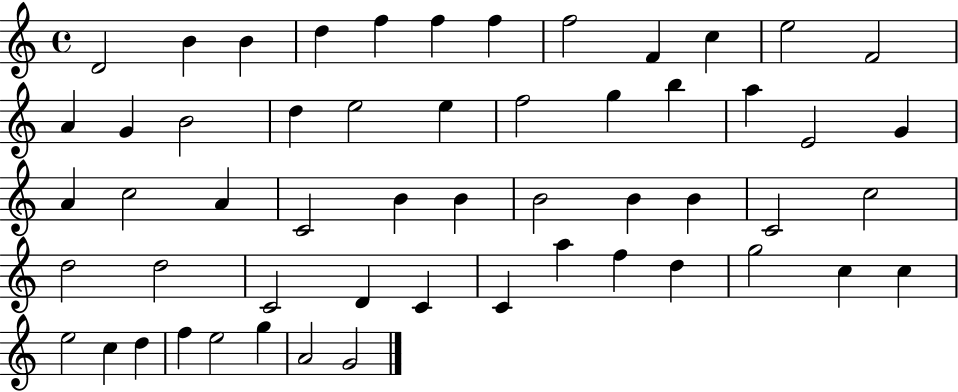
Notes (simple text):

D4/h B4/q B4/q D5/q F5/q F5/q F5/q F5/h F4/q C5/q E5/h F4/h A4/q G4/q B4/h D5/q E5/h E5/q F5/h G5/q B5/q A5/q E4/h G4/q A4/q C5/h A4/q C4/h B4/q B4/q B4/h B4/q B4/q C4/h C5/h D5/h D5/h C4/h D4/q C4/q C4/q A5/q F5/q D5/q G5/h C5/q C5/q E5/h C5/q D5/q F5/q E5/h G5/q A4/h G4/h